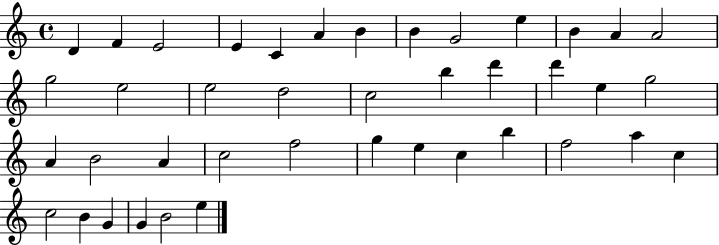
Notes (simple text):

D4/q F4/q E4/h E4/q C4/q A4/q B4/q B4/q G4/h E5/q B4/q A4/q A4/h G5/h E5/h E5/h D5/h C5/h B5/q D6/q D6/q E5/q G5/h A4/q B4/h A4/q C5/h F5/h G5/q E5/q C5/q B5/q F5/h A5/q C5/q C5/h B4/q G4/q G4/q B4/h E5/q